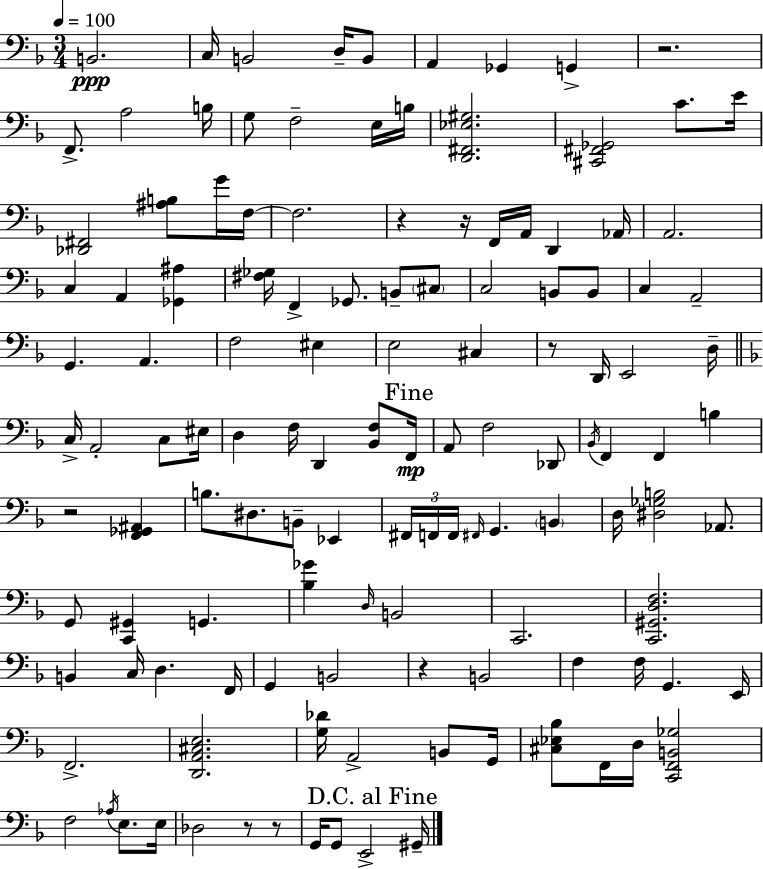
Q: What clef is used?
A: bass